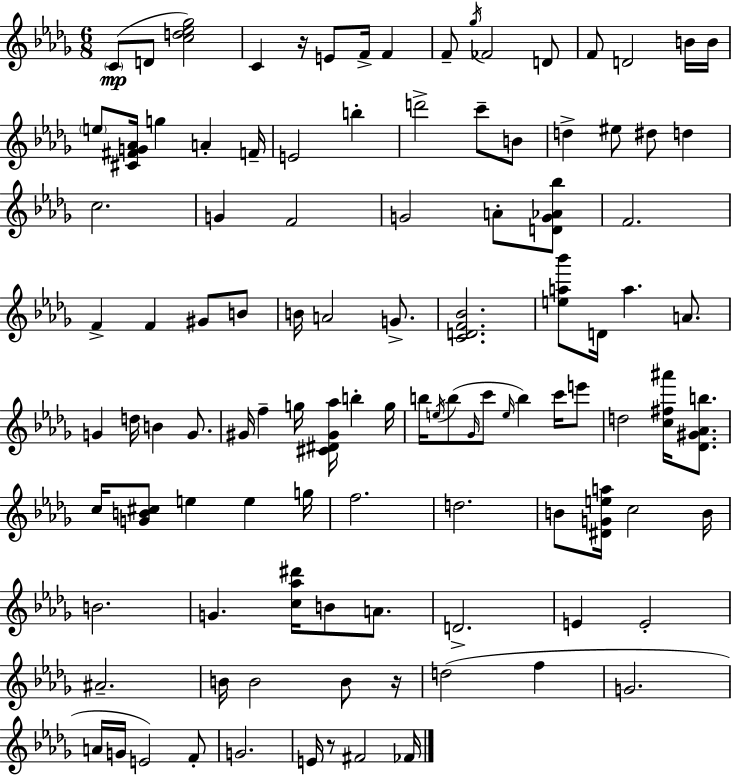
X:1
T:
M:6/8
L:1/8
K:Bbm
(!mp!C =D [c=deg]4) | C2 z/2 =E !accent!F/2 F2 | !tenuto!F {/g/2} _F4 =D | F =D4 =B/2 =B/2 |
=e [^C^F=GA]/2 =g2 .=A2 !tenuto!=F/2 | =E4 .=b2 | !accent!=d'4 !tenuto!c' =B | !accent!=d2 ^e ^d =d2 |
c6 | =G2 F4 | =G4 .=A [=D=G_Ab] | F6 |
!accent!F2 F2 ^G =B | =B/2 =A4 !accent!=G3/2 | [C=DFB]6 | [=e=ab'] =D/2 =a3 =A3/2 |
=G2 =d/2 =B2 =G3/2 | ^G/2 !tenuto!f2 =g/2 [^C^D^Ga]/2 .=b2 =g/2 | =b/2 {/=e/2} (=b {G/2} c' {=e/2} =b2) c'/2 =e' | =d4 [c^f^a']/2 [_D^G_A=b]3/2 |
c/2 [=G=B^c] =e2 =e2 =g/2 | f6 | =d6 | =B [^D=G=e=a]/2 c4 =B/2 |
=B6 | =G3 [ca^d']/2 =B =A3/2 | !accent!=D6 | =E2 .=E4 |
!tenuto!^A6 | =B/2 =B4 =B z/2 | (=d4 f2 | =G6 |
=A/2 =G/2 =E4) .F | =G6 | =E/2 z ^F4 _F/2 |]